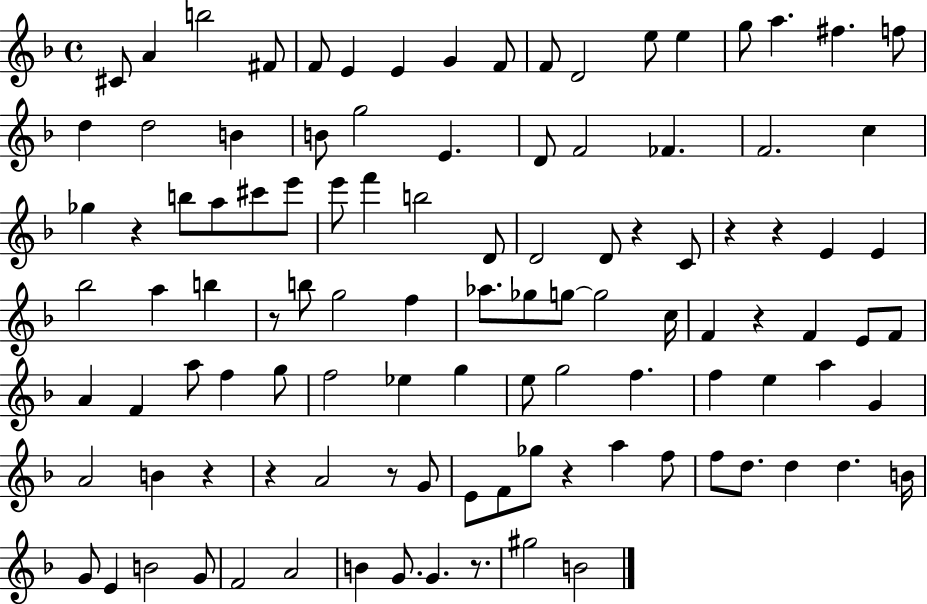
{
  \clef treble
  \time 4/4
  \defaultTimeSignature
  \key f \major
  cis'8 a'4 b''2 fis'8 | f'8 e'4 e'4 g'4 f'8 | f'8 d'2 e''8 e''4 | g''8 a''4. fis''4. f''8 | \break d''4 d''2 b'4 | b'8 g''2 e'4. | d'8 f'2 fes'4. | f'2. c''4 | \break ges''4 r4 b''8 a''8 cis'''8 e'''8 | e'''8 f'''4 b''2 d'8 | d'2 d'8 r4 c'8 | r4 r4 e'4 e'4 | \break bes''2 a''4 b''4 | r8 b''8 g''2 f''4 | aes''8. ges''8 g''8~ g''2 c''16 | f'4 r4 f'4 e'8 f'8 | \break a'4 f'4 a''8 f''4 g''8 | f''2 ees''4 g''4 | e''8 g''2 f''4. | f''4 e''4 a''4 g'4 | \break a'2 b'4 r4 | r4 a'2 r8 g'8 | e'8 f'8 ges''8 r4 a''4 f''8 | f''8 d''8. d''4 d''4. b'16 | \break g'8 e'4 b'2 g'8 | f'2 a'2 | b'4 g'8. g'4. r8. | gis''2 b'2 | \break \bar "|."
}